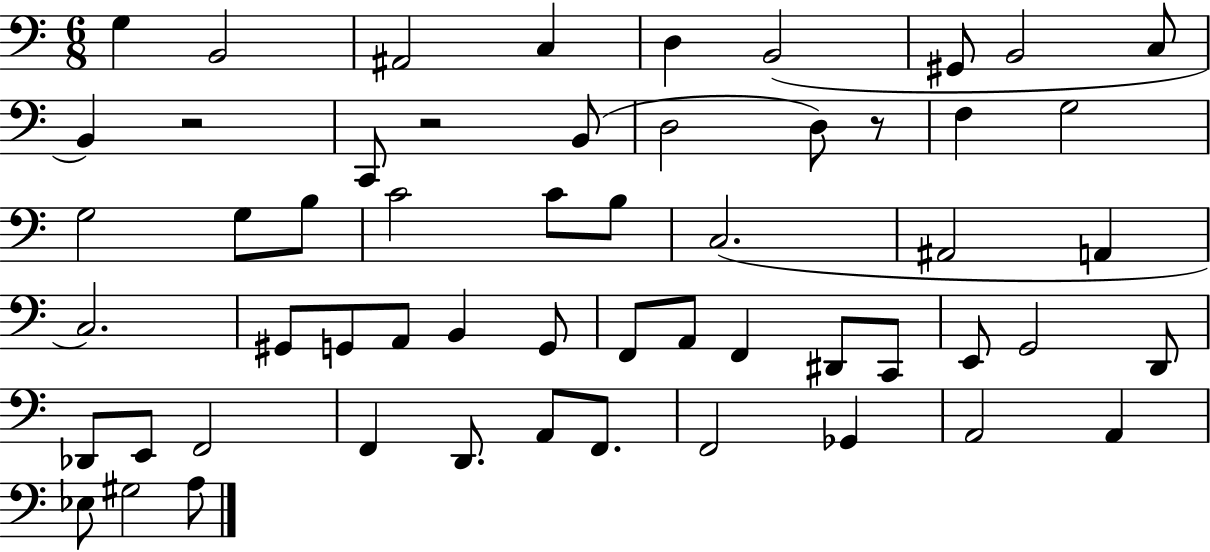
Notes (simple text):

G3/q B2/h A#2/h C3/q D3/q B2/h G#2/e B2/h C3/e B2/q R/h C2/e R/h B2/e D3/h D3/e R/e F3/q G3/h G3/h G3/e B3/e C4/h C4/e B3/e C3/h. A#2/h A2/q C3/h. G#2/e G2/e A2/e B2/q G2/e F2/e A2/e F2/q D#2/e C2/e E2/e G2/h D2/e Db2/e E2/e F2/h F2/q D2/e. A2/e F2/e. F2/h Gb2/q A2/h A2/q Eb3/e G#3/h A3/e